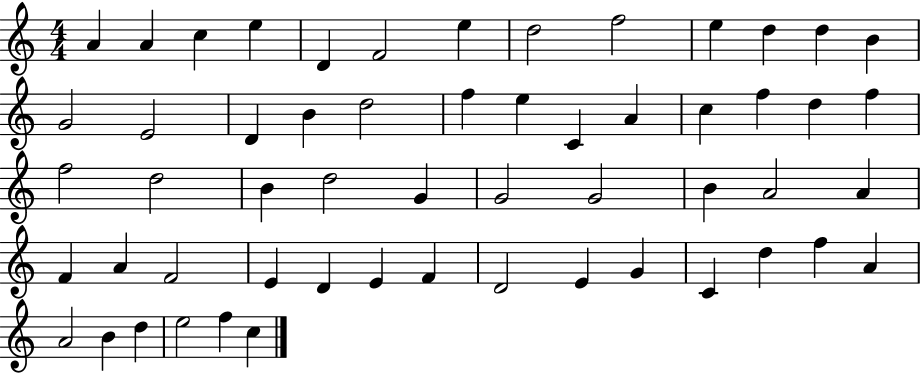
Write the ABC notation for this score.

X:1
T:
M:4/4
L:1/8
K:C
A2 A2 c2 e2 | D2 F4 e2 | d4 f4 | e2 d2 d2 B2 |
G4 E4 | D2 B2 d4 | f2 e2 C2 A2 | c2 f2 d2 f2 |
f4 d4 | B2 d4 G2 | G4 G4 | B2 A4 A2 |
F2 A2 F4 | E2 D2 E2 F2 | D4 E2 G2 | C2 d2 f2 A2 |
A4 B2 d2 | e4 f2 c2 |]